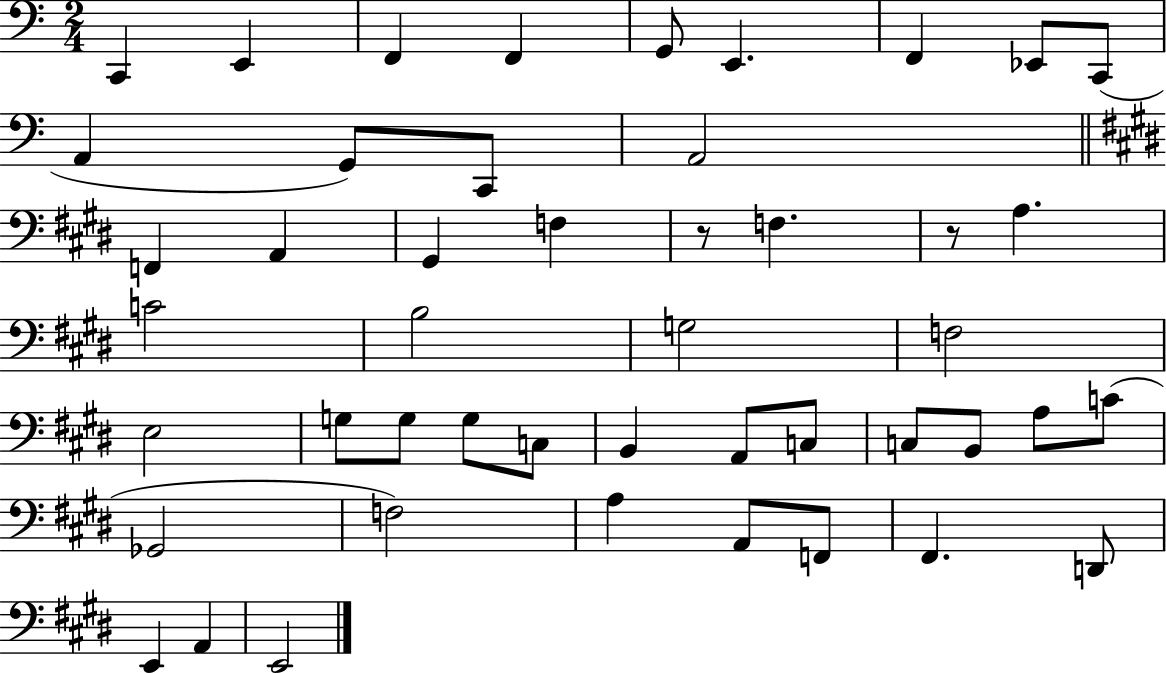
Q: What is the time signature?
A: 2/4